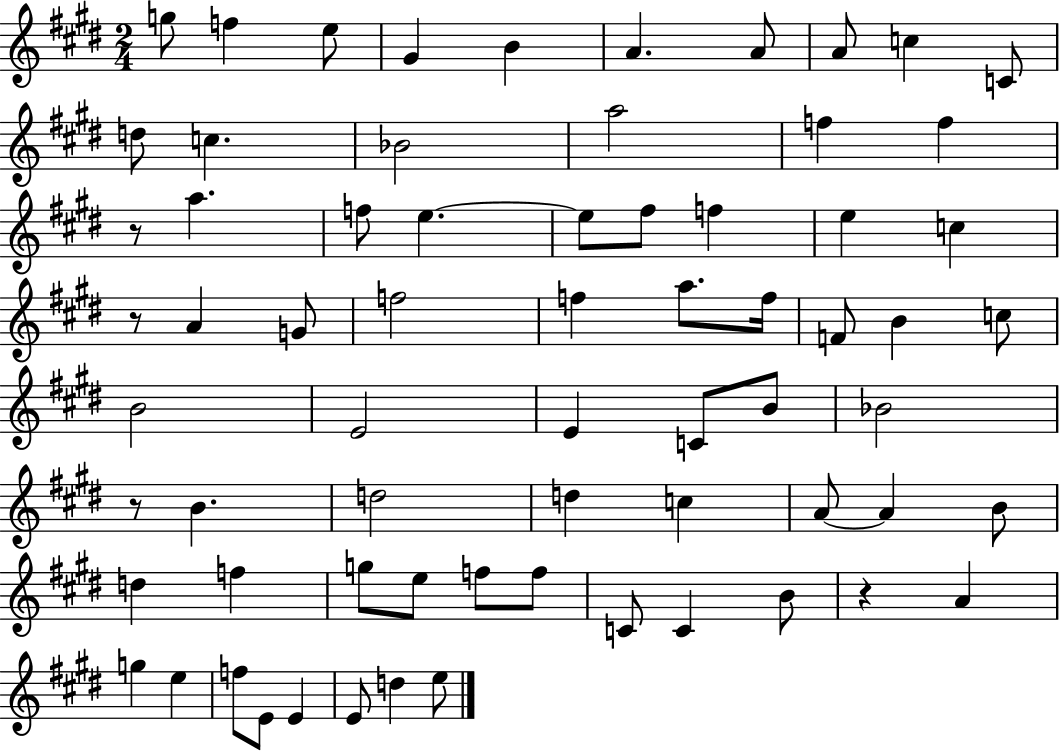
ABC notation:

X:1
T:
M:2/4
L:1/8
K:E
=g =f2 e | G2 B2 | A3 A | A =c2 =C |
=d =c3 | _B4 | a4 | =f2 =f2 |
z a3 | =f e3- | e f =f2 | e2 =c2 |
z A2 =G | =f4 | =f2 a3/2 =f/2 | =F B2 =c |
B4 | E4 | E2 =C B | _B4 |
z B3 | =d4 | =d2 =c2 | A- A2 B |
=d2 =f2 | =g e =f =f | =C =C2 B | z2 A2 |
=g2 e2 | =f E E2 | E =d2 e |]